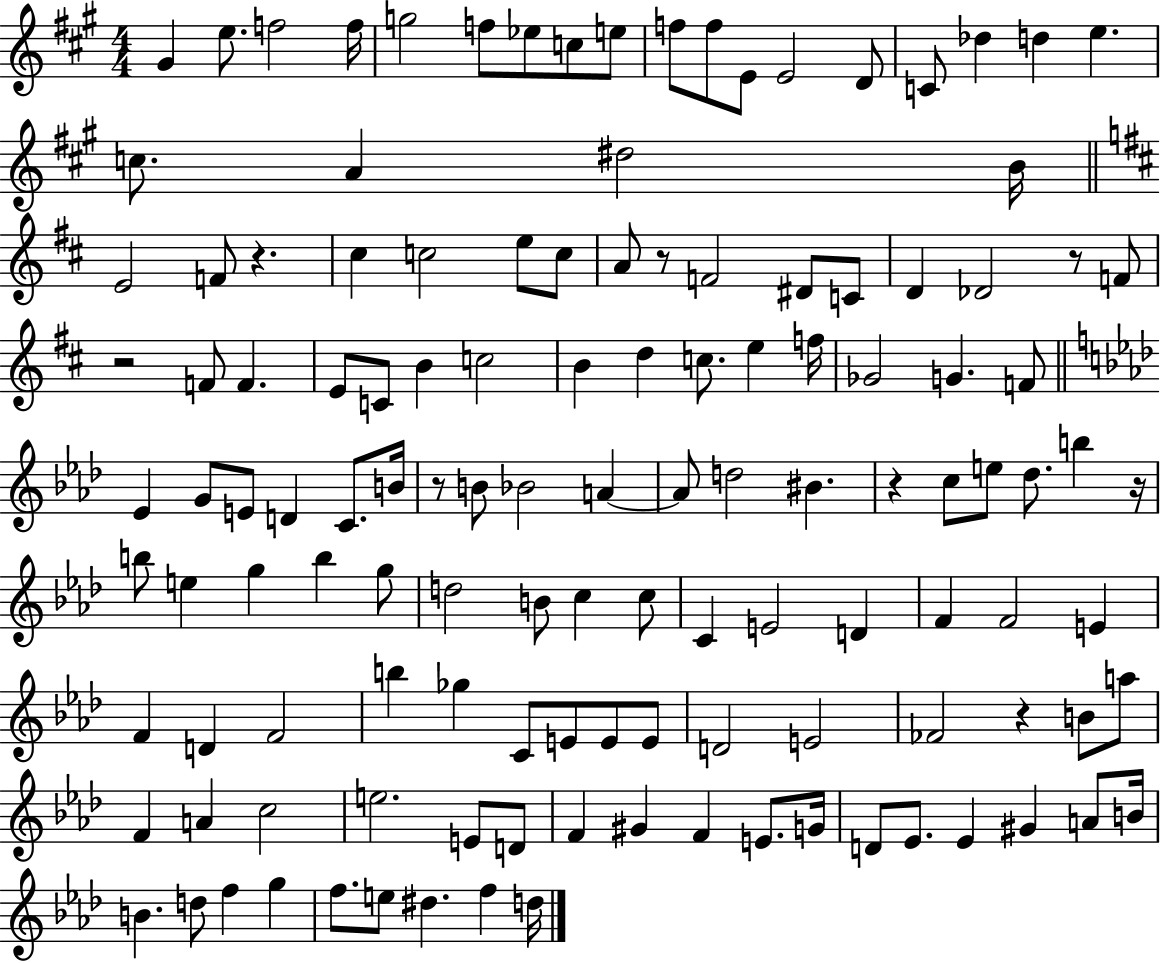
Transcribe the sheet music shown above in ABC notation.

X:1
T:
M:4/4
L:1/8
K:A
G2 e3/2 =f4 =f/2 | =g4 =f _e =c =e | =f =f E E4 D | =C _d2 =d2 e3 |
=c3/2 A2 ^d4 B/2 ||
K:Bm
E4 =F z3 | c2 =c4 e =c | A z =F4 ^D =C | D2 _D4 z =F |
z4 =F =F3 | E =C B2 =c4 | B2 d2 =c3/2 e2 =f/2 | _G4 =G3 =F ||
K:Fm
E2 G =E =D2 C3/2 =B/2 | z =B _B4 =A2- | =A =d4 ^B3 | z2 c =e d3/2 =b2 z/2 |
=b =e2 g2 =b2 g | =d4 =B c2 c | C2 =E4 =D2 | F2 F4 =E2 |
F2 =D2 F4 | =b2 _g2 C =E =E =E | =D4 =E4 | _F4 z2 =B =a |
F2 =A2 c4 | =e6 =E =D | F2 ^G2 F2 =E3/2 =G/2 | =D E3/2 E2 ^G2 =A =B/2 |
=B3 =d f2 g2 | f3/2 =e ^d3 f2 =d/2 |]